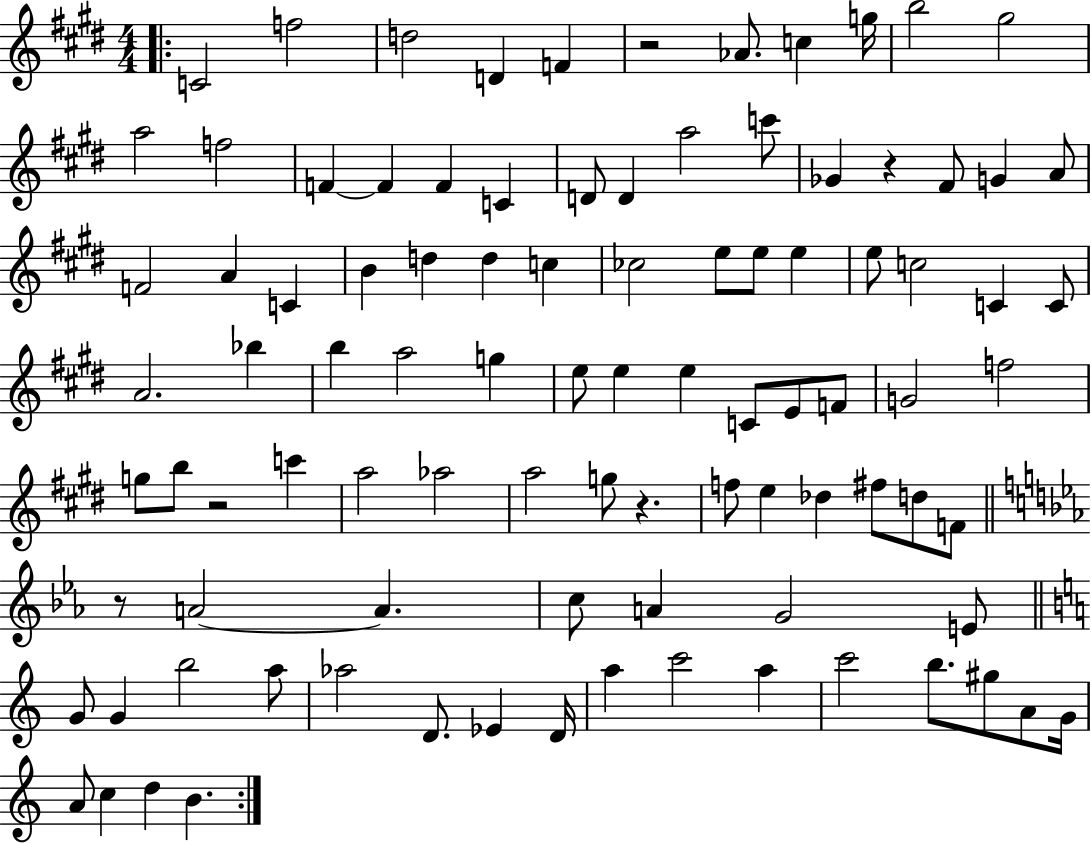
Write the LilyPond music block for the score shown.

{
  \clef treble
  \numericTimeSignature
  \time 4/4
  \key e \major
  \repeat volta 2 { \bar ".|:" c'2 f''2 | d''2 d'4 f'4 | r2 aes'8. c''4 g''16 | b''2 gis''2 | \break a''2 f''2 | f'4~ f'4 f'4 c'4 | d'8 d'4 a''2 c'''8 | ges'4 r4 fis'8 g'4 a'8 | \break f'2 a'4 c'4 | b'4 d''4 d''4 c''4 | ces''2 e''8 e''8 e''4 | e''8 c''2 c'4 c'8 | \break a'2. bes''4 | b''4 a''2 g''4 | e''8 e''4 e''4 c'8 e'8 f'8 | g'2 f''2 | \break g''8 b''8 r2 c'''4 | a''2 aes''2 | a''2 g''8 r4. | f''8 e''4 des''4 fis''8 d''8 f'8 | \break \bar "||" \break \key ees \major r8 a'2~ a'4. | c''8 a'4 g'2 e'8 | \bar "||" \break \key c \major g'8 g'4 b''2 a''8 | aes''2 d'8. ees'4 d'16 | a''4 c'''2 a''4 | c'''2 b''8. gis''8 a'8 g'16 | \break a'8 c''4 d''4 b'4. | }
}